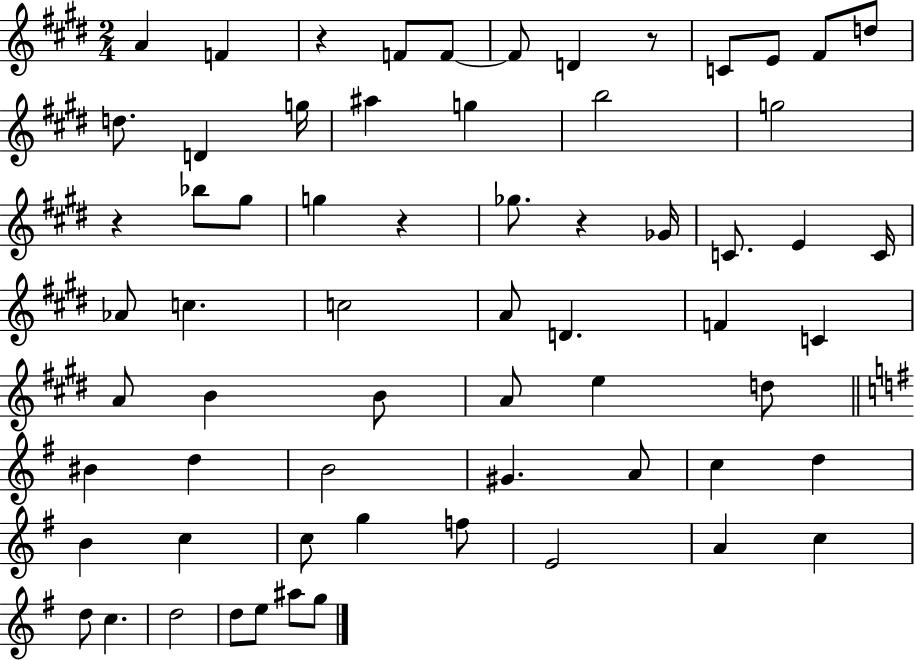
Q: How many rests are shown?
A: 5